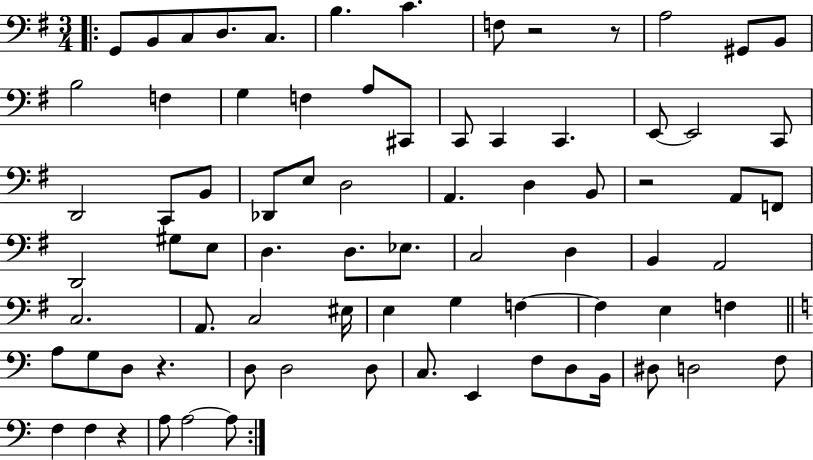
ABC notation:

X:1
T:
M:3/4
L:1/8
K:G clef=bass
|: G,, B,, C, D,3/2 C,3/2 | B,3 C3 | =F, z4 z | A,4 ^G,, B,, |
B,4 =F,2 | G,2 =F,2 A, ^C,, | C,, C,,2 C,,3 | E,,- E,,4 C,, |
D,,4 C,, B,, | _D,, E, =D,4 | A,,3 D,2 B,, | z4 A,, =F,, |
D,,4 ^G, E, | D,3 D,3/2 _E,3/2 | C,4 D,2 | B,,2 A,,4 |
C,6 | A,,3/2 C,4 ^E,/2 | E,2 G,2 =F,2- | =F,2 E,2 =F,2 ||
K:Am clef=bass
A, G, D, z3 | D, D,4 D, | C,3/2 E,,2 F, D, B,,/2 | ^D, =D,4 F, |
F,2 F,2 z2 | A, A,4- A, :|